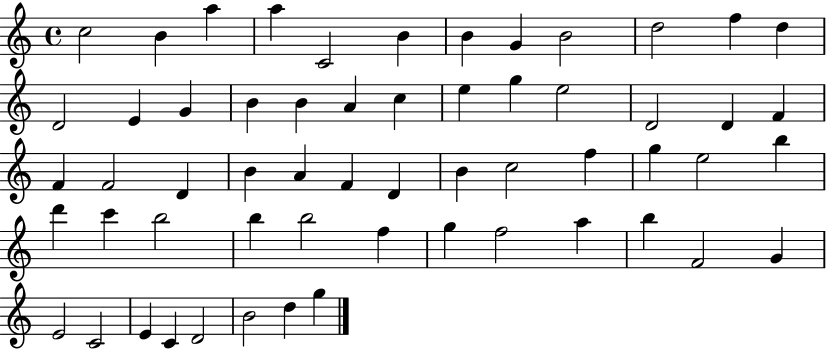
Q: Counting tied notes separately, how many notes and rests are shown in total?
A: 58